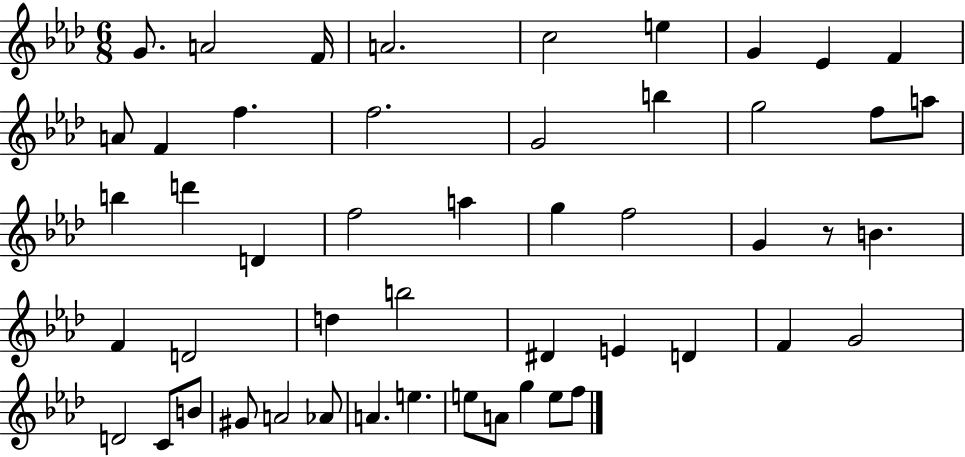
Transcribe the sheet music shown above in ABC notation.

X:1
T:
M:6/8
L:1/8
K:Ab
G3/2 =A4 F/2 | =A6 | c4 =e2 | G2 E2 F2 |
=A F2 f3 | f6 | G4 =b2 | g4 f =a |
=b2 =d'2 =D2 | f4 =a2 | g2 f4 | G2 z =B3 |
F2 =D4 | =d2 =b4 | ^D2 =E2 =D2 | F2 G4 |
=D4 C =B | ^G =A4 _A | =A3 =e3 | =e =A g2 =e f |]